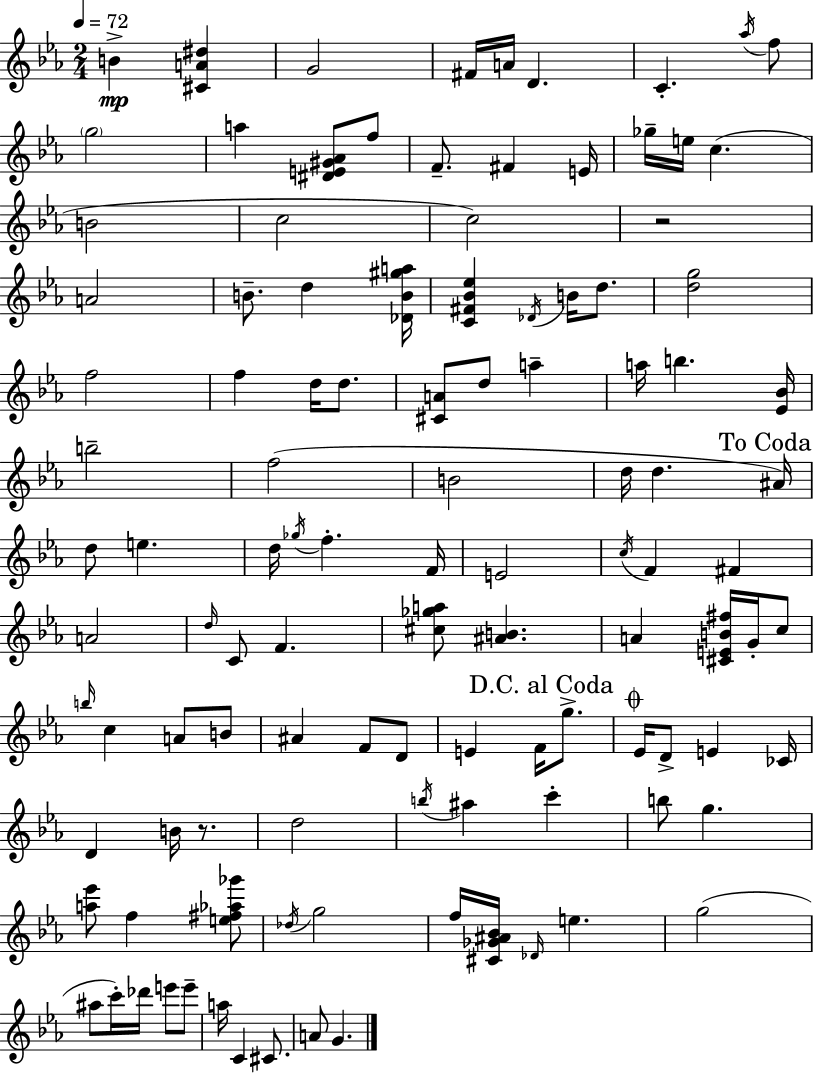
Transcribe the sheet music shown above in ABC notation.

X:1
T:
M:2/4
L:1/8
Q:1/4=72
K:Cm
!mp!!accent!=B2 [^C=A^d]2 | G4 | ^F/2 =A/2 D3 | .C3 {/a/2} f |
g4 | =a2 [^D=E^G_A] f | !tenuto!F3/2 ^F2 =E/2 | !tenuto!_g/2 =e/2 (c3 |
=B4 | c4 | c4) | z4 |
=A4 | !tenuto!=B3/2 d2 [_D=B^g=a]/2 | [C^FBe]2 {/_D/2} =B/2 =d3/2 | [dg]4 |
f4 | f2 d/2 d3/2 | [^C=A] d !tenuto!=a2 | =a/2 =b3 [E_B]/2 |
!tenuto!=b4 | (f4 | =B4 | d/2 d3 ^A/2) "^To Coda"|
d =e3 | d/2 {/_g/2} .f3 F/2 | =E4 | {/c/2} F2 ^F2 |
=A4 | {d/2} C F3 | [^c_g=a] [^A=B]3 | =A2 [^C=E=B^f]/2 .G/2 =c |
{=b/2} c2 =A =B | ^A2 F D | =E2 F/2 !accent!g3/2 "^D.C. al Coda"| !coda!E/2 !accent!D =E2 _C/2 |
D2 =B/2 z3/2 | d4 | {/=b/2} ^a2 .c'2 | =b g3 |
[=ae'] f2 [=e^f_a_g'] | {/_d/2} g4 | f/2 [^C_G^AB]/2 {_D/2} =e3 | (g4 |
^a .c'/2) _d'/2 =e' !tenuto!=e' | =a/2 C2 ^C3/2 | =A G3 |]